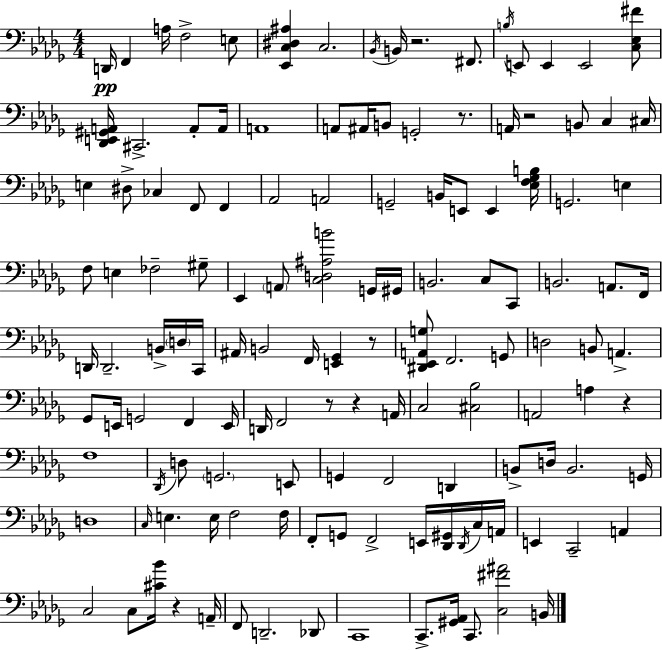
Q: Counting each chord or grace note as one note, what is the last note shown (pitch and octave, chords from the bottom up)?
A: B2